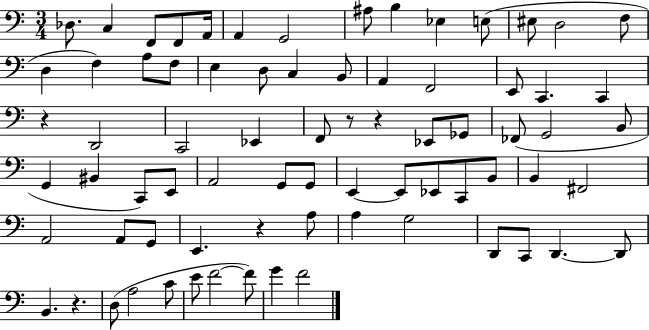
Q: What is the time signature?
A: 3/4